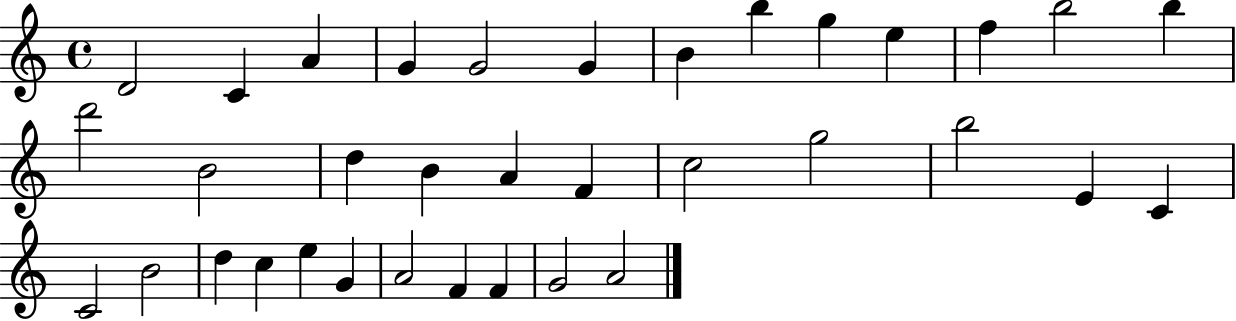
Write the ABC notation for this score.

X:1
T:
M:C
L:1/8
K:C
D4 C2 A2 | G2 G4 G2 | B2 b2 g2 e2 | f2 b4 b2 |
d'4 B4 | d2 B2 A2 F2 | c4 g4 | b4 E2 C2 |
C4 B4 | d2 c2 e2 G2 | A4 F2 F2 | G4 A4 |]